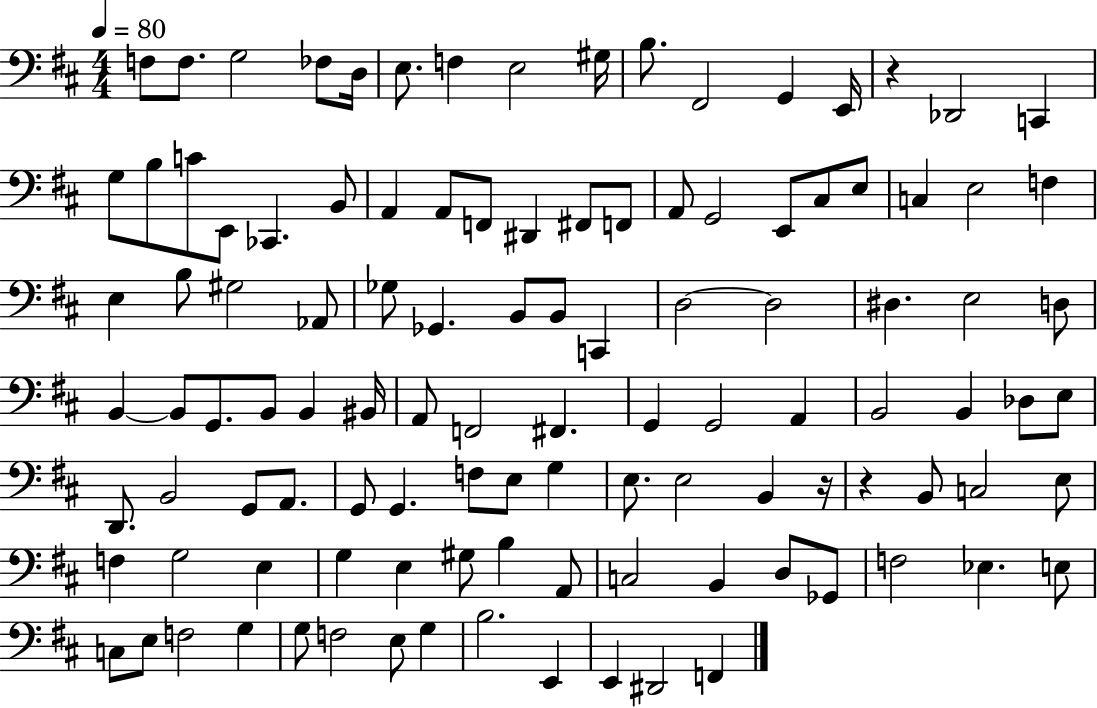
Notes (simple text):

F3/e F3/e. G3/h Fb3/e D3/s E3/e. F3/q E3/h G#3/s B3/e. F#2/h G2/q E2/s R/q Db2/h C2/q G3/e B3/e C4/e E2/e Cb2/q. B2/e A2/q A2/e F2/e D#2/q F#2/e F2/e A2/e G2/h E2/e C#3/e E3/e C3/q E3/h F3/q E3/q B3/e G#3/h Ab2/e Gb3/e Gb2/q. B2/e B2/e C2/q D3/h D3/h D#3/q. E3/h D3/e B2/q B2/e G2/e. B2/e B2/q B#2/s A2/e F2/h F#2/q. G2/q G2/h A2/q B2/h B2/q Db3/e E3/e D2/e. B2/h G2/e A2/e. G2/e G2/q. F3/e E3/e G3/q E3/e. E3/h B2/q R/s R/q B2/e C3/h E3/e F3/q G3/h E3/q G3/q E3/q G#3/e B3/q A2/e C3/h B2/q D3/e Gb2/e F3/h Eb3/q. E3/e C3/e E3/e F3/h G3/q G3/e F3/h E3/e G3/q B3/h. E2/q E2/q D#2/h F2/q